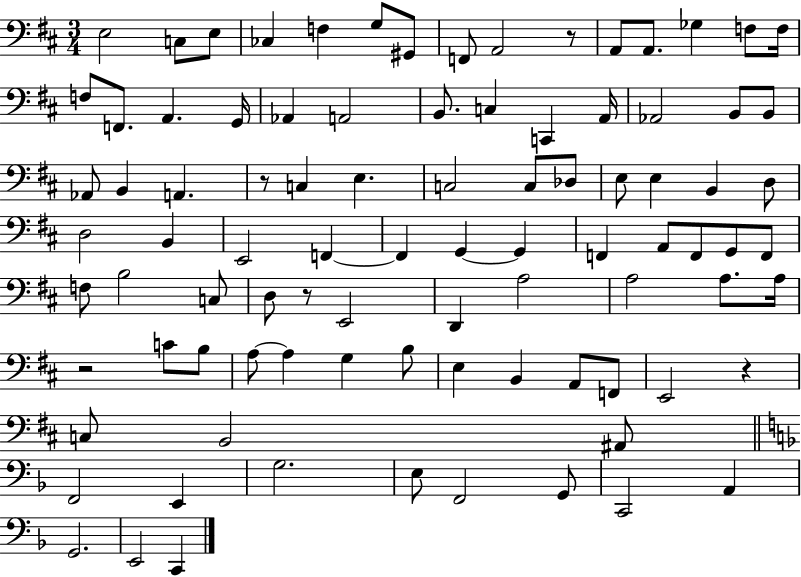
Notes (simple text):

E3/h C3/e E3/e Cb3/q F3/q G3/e G#2/e F2/e A2/h R/e A2/e A2/e. Gb3/q F3/e F3/s F3/e F2/e. A2/q. G2/s Ab2/q A2/h B2/e. C3/q C2/q A2/s Ab2/h B2/e B2/e Ab2/e B2/q A2/q. R/e C3/q E3/q. C3/h C3/e Db3/e E3/e E3/q B2/q D3/e D3/h B2/q E2/h F2/q F2/q G2/q G2/q F2/q A2/e F2/e G2/e F2/e F3/e B3/h C3/e D3/e R/e E2/h D2/q A3/h A3/h A3/e. A3/s R/h C4/e B3/e A3/e A3/q G3/q B3/e E3/q B2/q A2/e F2/e E2/h R/q C3/e B2/h A#2/e F2/h E2/q G3/h. E3/e F2/h G2/e C2/h A2/q G2/h. E2/h C2/q